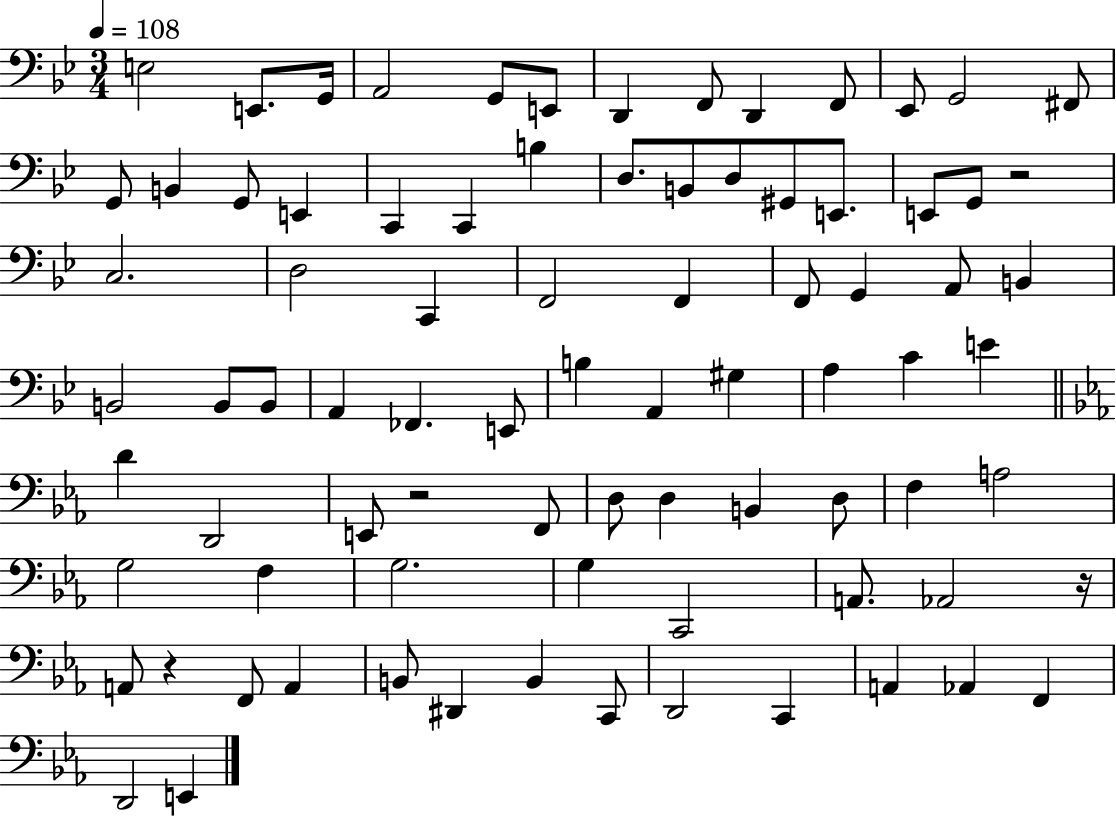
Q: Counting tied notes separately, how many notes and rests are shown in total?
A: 83